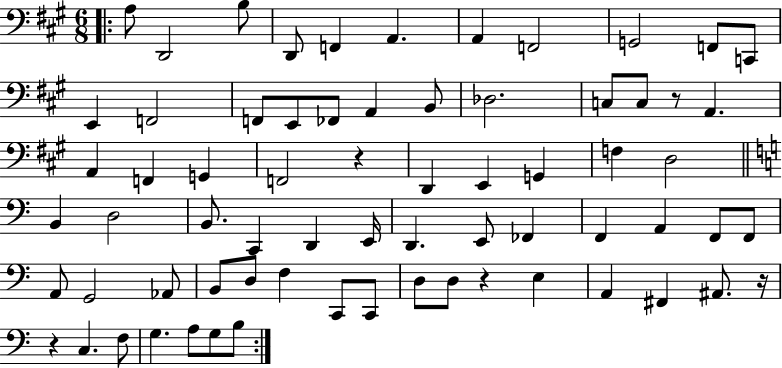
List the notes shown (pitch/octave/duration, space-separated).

A3/e D2/h B3/e D2/e F2/q A2/q. A2/q F2/h G2/h F2/e C2/e E2/q F2/h F2/e E2/e Fb2/e A2/q B2/e Db3/h. C3/e C3/e R/e A2/q. A2/q F2/q G2/q F2/h R/q D2/q E2/q G2/q F3/q D3/h B2/q D3/h B2/e. C2/q D2/q E2/s D2/q. E2/e Fb2/q F2/q A2/q F2/e F2/e A2/e G2/h Ab2/e B2/e D3/e F3/q C2/e C2/e D3/e D3/e R/q E3/q A2/q F#2/q A#2/e. R/s R/q C3/q. F3/e G3/q. A3/e G3/e B3/e